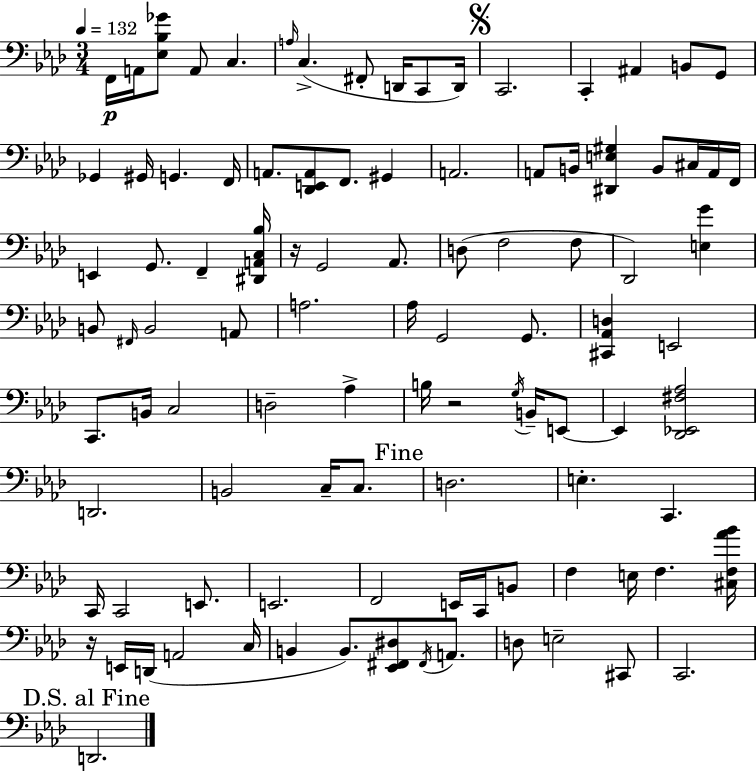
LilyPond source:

{
  \clef bass
  \numericTimeSignature
  \time 3/4
  \key aes \major
  \tempo 4 = 132
  f,16\p a,16 <ees bes ges'>8 a,8 c4. | \grace { a16 } c4.->( fis,8-. d,16 c,8 d,16) | \mark \markup { \musicglyph "scripts.segno" } c,2. | c,4-. ais,4 b,8 g,8 | \break ges,4 gis,16 g,4. f,16 | a,8. <des, e, a,>8 f,8. gis,4 | a,2. | a,8 b,16 <dis, e gis>4 b,8 cis16 a,16 f,16 | \break e,4 g,8. f,4-- <dis, a, c bes>16 | r16 g,2 aes,8. | d8( f2 f8 | des,2) <e g'>4 | \break b,8 \grace { fis,16 } b,2 a,8 | a2. | aes16 g,2 g,8. | <cis, aes, d>4 e,2 | \break c,8. b,16 c2 | d2-- aes4-> | b16 r2 \acciaccatura { g16 } b,16-- e,8~ | e,4 <des, ees, fis aes>2 | \break d,2. | b,2 c16-- c8. | \once \override Score.RehearsalMark.break-visibility = #begin-of-line-invisible \once \override Score.RehearsalMark.self-alignment-X = #RIGHT \mark "Fine" d2. | e4.-. c,4. | \break c,16 c,2 e,8. | e,2. | f,2 e,16 c,16 b,8 | f4 e16 f4. <cis f aes' bes'>16 | \break r16 e,16 d,16( a,2 c16 | b,4 b,8.) <ees, fis, dis>8 \acciaccatura { fis,16 } a,8. | d8 e2-- cis,8 | c,2. | \break d,2. | \once \override Score.RehearsalMark.break-visibility = #begin-of-line-invisible \once \override Score.RehearsalMark.self-alignment-X = #RIGHT \mark "D.S. al Fine" \bar "|."
}